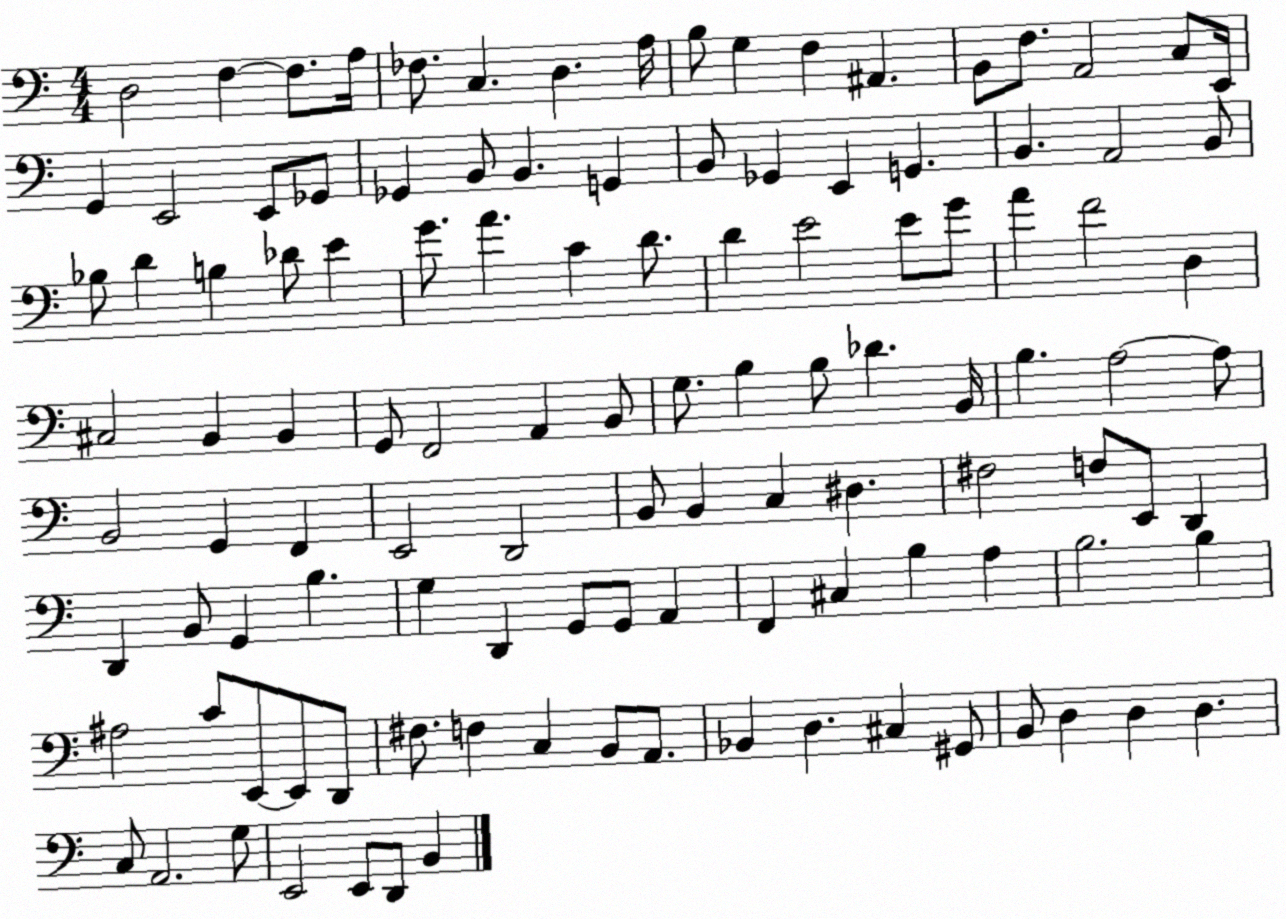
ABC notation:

X:1
T:
M:4/4
L:1/8
K:C clef=bass
D,4 F,2- F,3/2 A,/2 | _F,3/2 C,3 D,3 A,/2 | B, G,2 F,2 ^A,,3 | B,, F,3/2 A,,4 C, E,,/2 |
G,,2 E,,4 E,, _G,, | _G,,2 B,, B,,3 =G,,2 | B,, _G,,2 E,,2 =G,,3 | B,,3 A,,4 B,, |
_B, D2 =B,2 _D E2 | G3/2 A3 C2 D3/2 | D2 E4 E G | A2 F4 D,2 |
^C,4 B,,2 B,,2 | G,, F,,4 A,,2 B,, | G,3/2 B,2 B, _D3 B,,/2 | B,3 A,4- A, |
B,,4 G,,2 F,,2 | E,,4 D,,4 | B,, B,,2 C,2 ^D,3 | ^F,4 =F, E,, D,,2 |
D,,2 B,, G,,2 B,3 | G,2 D,,2 G,, G,, A,,2 | F,,2 ^C,2 B,2 A,2 | B,6 B,2 |
^A,4 C E,,- E,, D,, | ^F,3/2 =F,2 C,2 B,, A,,3/2 | _B,,2 D,3 ^C,2 ^G,, | B,, D,2 D,2 D,3 |
C, A,,6 G, | E,,4 E,, D,, B,,2 |]